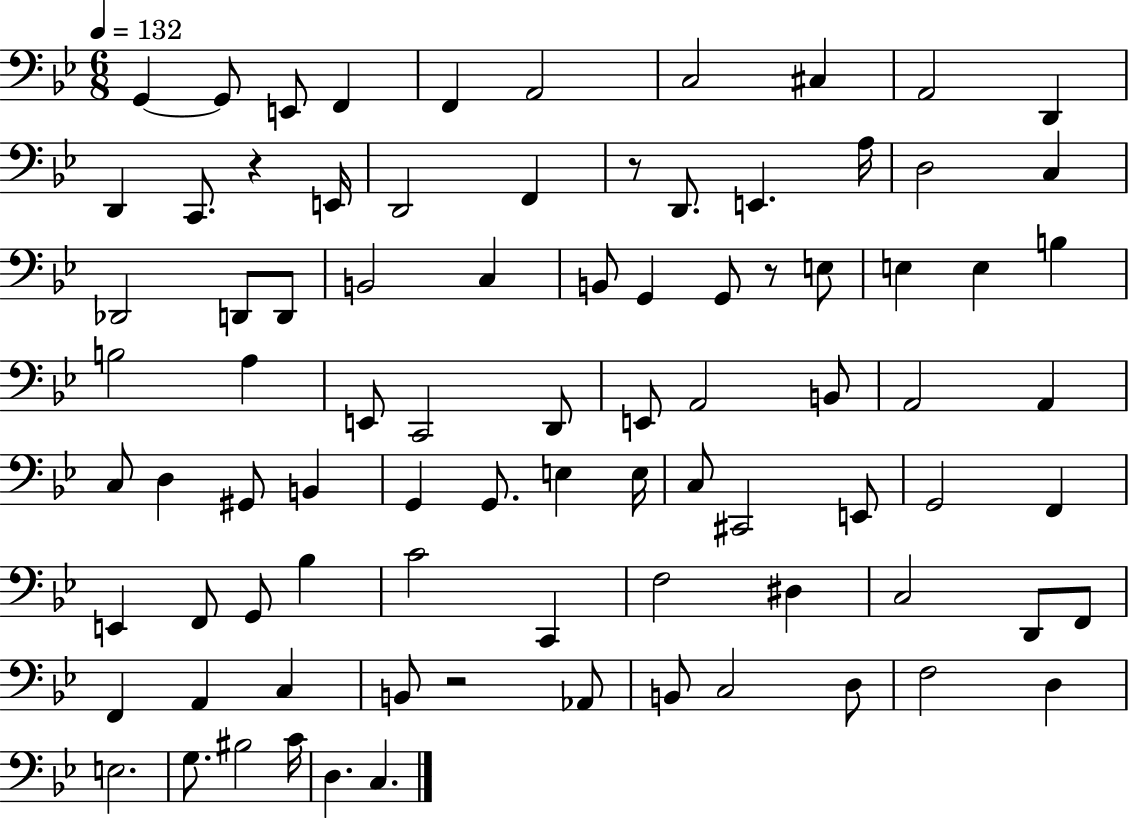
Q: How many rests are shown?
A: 4